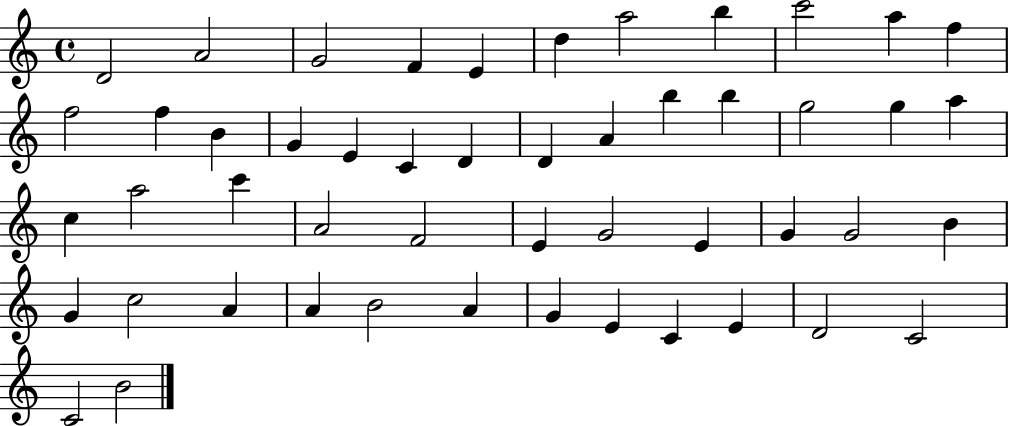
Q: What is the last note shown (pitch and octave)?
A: B4